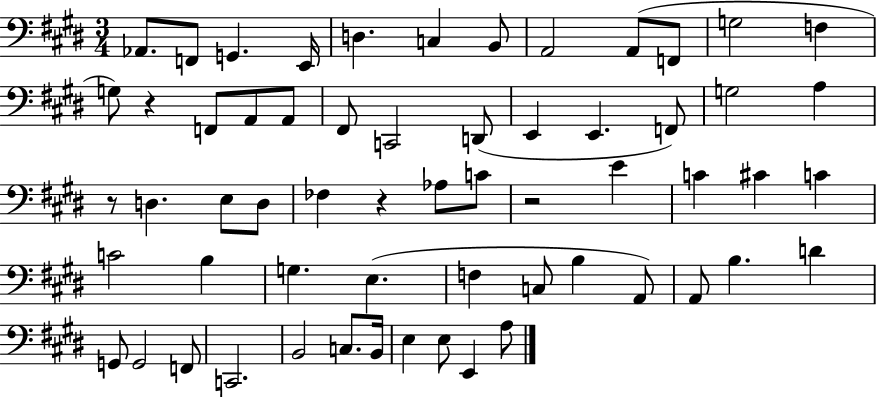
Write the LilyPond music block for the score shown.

{
  \clef bass
  \numericTimeSignature
  \time 3/4
  \key e \major
  aes,8. f,8 g,4. e,16 | d4. c4 b,8 | a,2 a,8( f,8 | g2 f4 | \break g8) r4 f,8 a,8 a,8 | fis,8 c,2 d,8( | e,4 e,4. f,8) | g2 a4 | \break r8 d4. e8 d8 | fes4 r4 aes8 c'8 | r2 e'4 | c'4 cis'4 c'4 | \break c'2 b4 | g4. e4.( | f4 c8 b4 a,8) | a,8 b4. d'4 | \break g,8 g,2 f,8 | c,2. | b,2 c8. b,16 | e4 e8 e,4 a8 | \break \bar "|."
}